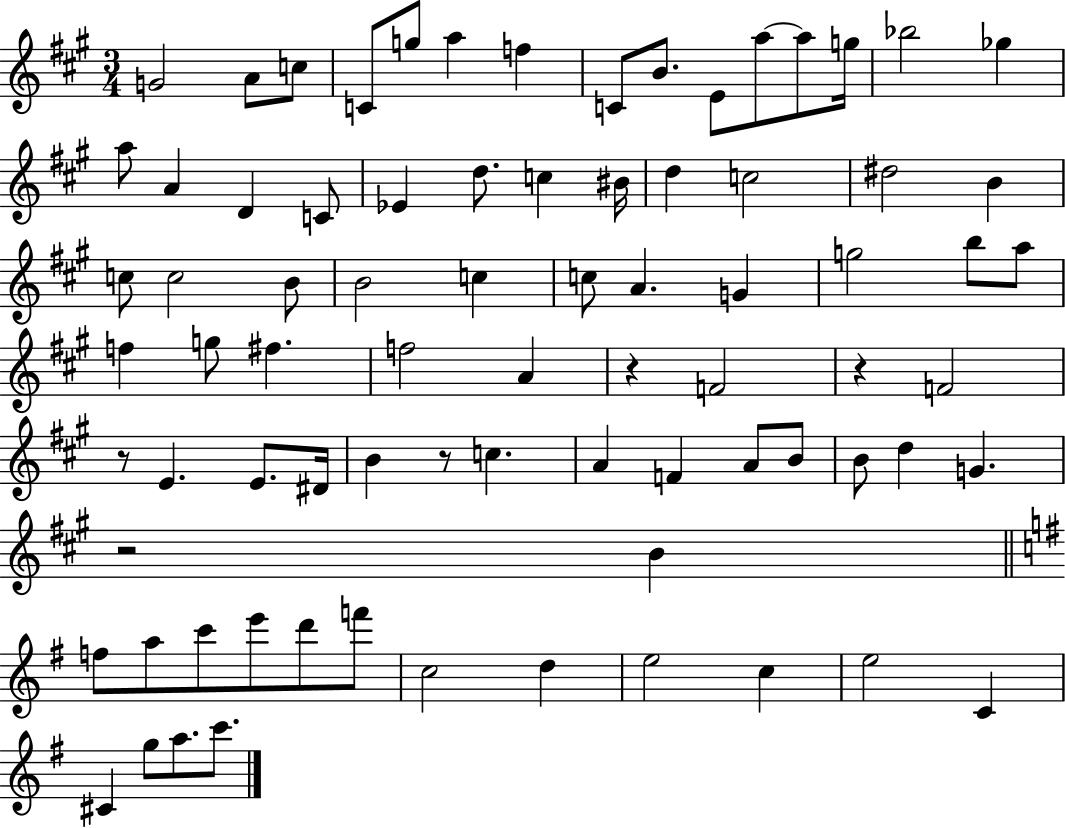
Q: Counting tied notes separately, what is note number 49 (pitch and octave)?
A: B4